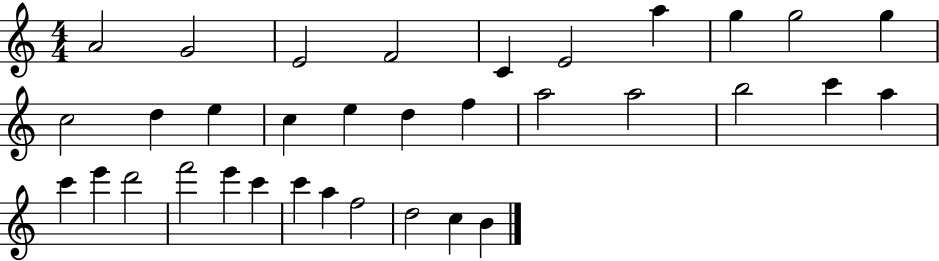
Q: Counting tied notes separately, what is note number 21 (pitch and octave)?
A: C6